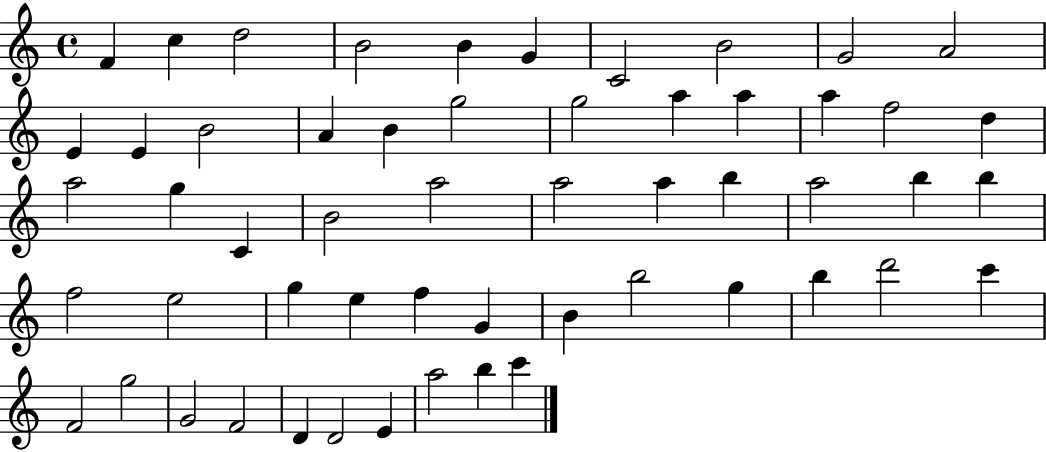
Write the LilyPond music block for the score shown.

{
  \clef treble
  \time 4/4
  \defaultTimeSignature
  \key c \major
  f'4 c''4 d''2 | b'2 b'4 g'4 | c'2 b'2 | g'2 a'2 | \break e'4 e'4 b'2 | a'4 b'4 g''2 | g''2 a''4 a''4 | a''4 f''2 d''4 | \break a''2 g''4 c'4 | b'2 a''2 | a''2 a''4 b''4 | a''2 b''4 b''4 | \break f''2 e''2 | g''4 e''4 f''4 g'4 | b'4 b''2 g''4 | b''4 d'''2 c'''4 | \break f'2 g''2 | g'2 f'2 | d'4 d'2 e'4 | a''2 b''4 c'''4 | \break \bar "|."
}